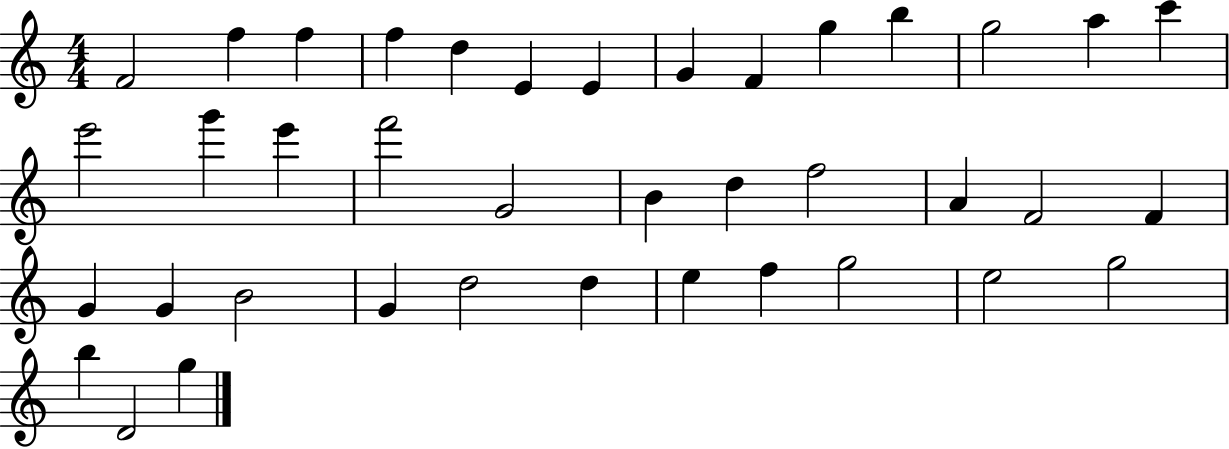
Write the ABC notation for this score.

X:1
T:
M:4/4
L:1/8
K:C
F4 f2 f2 | f2 d2 E2 E2 | G2 F2 g2 b2 | g4 a2 c'2 |
e'4 g'2 e'2 | f'4 G4 | B2 d2 f4 | A2 F4 F2 |
G2 G2 B4 | G2 d4 d2 | e2 f2 g4 | e4 g4 |
b2 D4 g2 |]